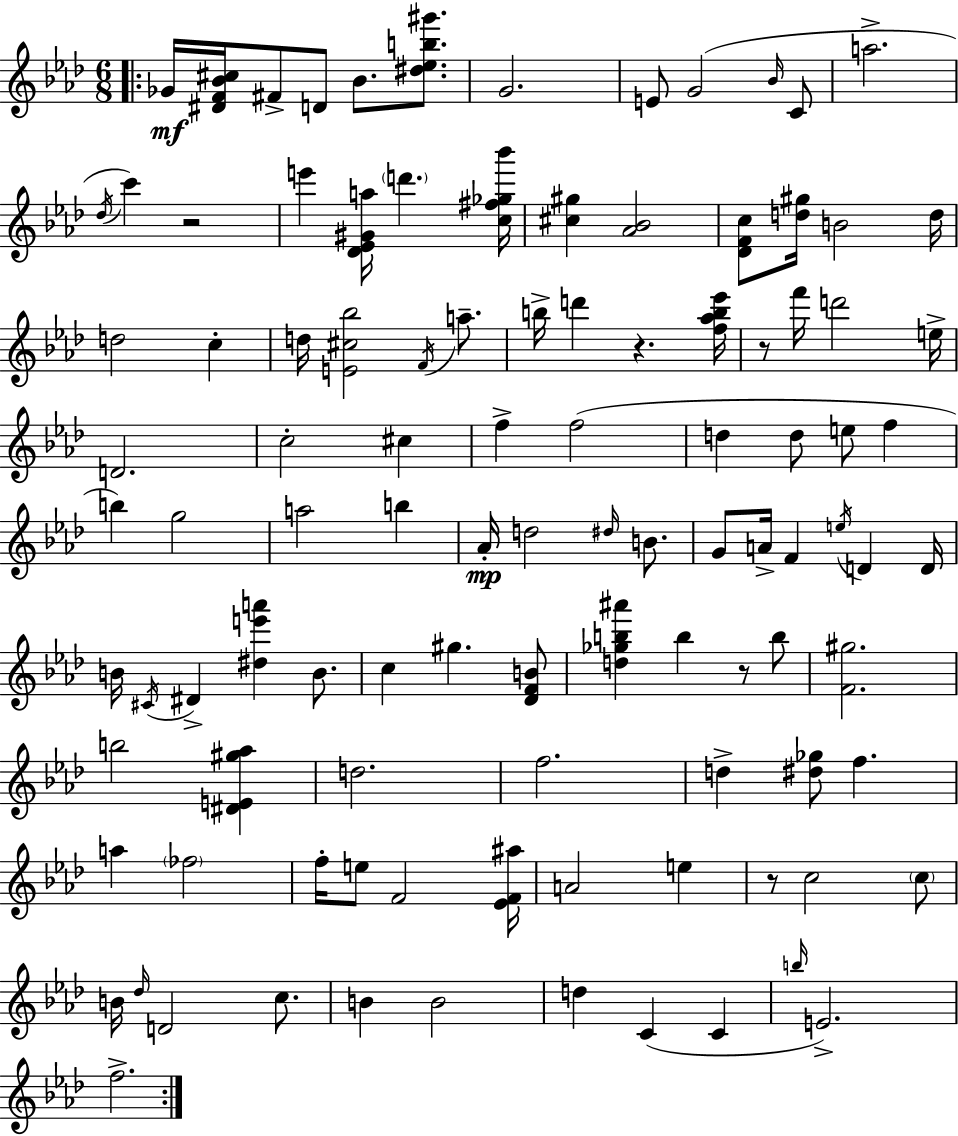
X:1
T:
M:6/8
L:1/8
K:Ab
|: !mf!_G/2 [^DFB^c]/2 !accent!^F =D B3/2 [^de=b^g']3/2 | G6 | =E (G4 {B/2} C | !accent!=a6 |
{/d/2} c'2) z4 | =e'2 [D_E^G=a]/2 =d'3 [c^f_gb']/2 | [^c^g]2 [AB]4 | [DFc] [=d^g]/2 =B4 =d/2 |
=d4 .c2 | =d/2 [=E^cb]4 {/F/2} !tenuto!=a3/2 | !accent!=b/2 =d'2 z3 [fa=be']/2 | z f'/2 =d'4 !accent!=e/2 |
=D6 | .c4 ^c2 | !accent!f2 (f4 | =d2 =d =e f2 |
=b2) g4 | =a4 =b2 | !mp!.A/2 =d4 {^d/2} =B3/2 | G !accent!=A/2 F2 {/=e/2} =D2 =D/2 |
=B/2 {/^C/2} !accent!^D2 [^d=e'=a']2 =B3/2 | c2 ^g3 [DF=B] | [=d_g=b^a']2 =b2 z =b | [F^g]6 |
=b4 [^D=E^ga]2 | =d6 | f6 | !accent!=d2 [^d_g] f3 |
=a2 _f4 | .f/2 =e F4 [_EF^a]/2 | =A4 =e2 | z c4 c |
=B/2 {d/2} =D4 c3/2 | =B2 =B4 | =d2 (C2 C2 | {=b/2} !accent!=E6) |
!accent!f6 :|